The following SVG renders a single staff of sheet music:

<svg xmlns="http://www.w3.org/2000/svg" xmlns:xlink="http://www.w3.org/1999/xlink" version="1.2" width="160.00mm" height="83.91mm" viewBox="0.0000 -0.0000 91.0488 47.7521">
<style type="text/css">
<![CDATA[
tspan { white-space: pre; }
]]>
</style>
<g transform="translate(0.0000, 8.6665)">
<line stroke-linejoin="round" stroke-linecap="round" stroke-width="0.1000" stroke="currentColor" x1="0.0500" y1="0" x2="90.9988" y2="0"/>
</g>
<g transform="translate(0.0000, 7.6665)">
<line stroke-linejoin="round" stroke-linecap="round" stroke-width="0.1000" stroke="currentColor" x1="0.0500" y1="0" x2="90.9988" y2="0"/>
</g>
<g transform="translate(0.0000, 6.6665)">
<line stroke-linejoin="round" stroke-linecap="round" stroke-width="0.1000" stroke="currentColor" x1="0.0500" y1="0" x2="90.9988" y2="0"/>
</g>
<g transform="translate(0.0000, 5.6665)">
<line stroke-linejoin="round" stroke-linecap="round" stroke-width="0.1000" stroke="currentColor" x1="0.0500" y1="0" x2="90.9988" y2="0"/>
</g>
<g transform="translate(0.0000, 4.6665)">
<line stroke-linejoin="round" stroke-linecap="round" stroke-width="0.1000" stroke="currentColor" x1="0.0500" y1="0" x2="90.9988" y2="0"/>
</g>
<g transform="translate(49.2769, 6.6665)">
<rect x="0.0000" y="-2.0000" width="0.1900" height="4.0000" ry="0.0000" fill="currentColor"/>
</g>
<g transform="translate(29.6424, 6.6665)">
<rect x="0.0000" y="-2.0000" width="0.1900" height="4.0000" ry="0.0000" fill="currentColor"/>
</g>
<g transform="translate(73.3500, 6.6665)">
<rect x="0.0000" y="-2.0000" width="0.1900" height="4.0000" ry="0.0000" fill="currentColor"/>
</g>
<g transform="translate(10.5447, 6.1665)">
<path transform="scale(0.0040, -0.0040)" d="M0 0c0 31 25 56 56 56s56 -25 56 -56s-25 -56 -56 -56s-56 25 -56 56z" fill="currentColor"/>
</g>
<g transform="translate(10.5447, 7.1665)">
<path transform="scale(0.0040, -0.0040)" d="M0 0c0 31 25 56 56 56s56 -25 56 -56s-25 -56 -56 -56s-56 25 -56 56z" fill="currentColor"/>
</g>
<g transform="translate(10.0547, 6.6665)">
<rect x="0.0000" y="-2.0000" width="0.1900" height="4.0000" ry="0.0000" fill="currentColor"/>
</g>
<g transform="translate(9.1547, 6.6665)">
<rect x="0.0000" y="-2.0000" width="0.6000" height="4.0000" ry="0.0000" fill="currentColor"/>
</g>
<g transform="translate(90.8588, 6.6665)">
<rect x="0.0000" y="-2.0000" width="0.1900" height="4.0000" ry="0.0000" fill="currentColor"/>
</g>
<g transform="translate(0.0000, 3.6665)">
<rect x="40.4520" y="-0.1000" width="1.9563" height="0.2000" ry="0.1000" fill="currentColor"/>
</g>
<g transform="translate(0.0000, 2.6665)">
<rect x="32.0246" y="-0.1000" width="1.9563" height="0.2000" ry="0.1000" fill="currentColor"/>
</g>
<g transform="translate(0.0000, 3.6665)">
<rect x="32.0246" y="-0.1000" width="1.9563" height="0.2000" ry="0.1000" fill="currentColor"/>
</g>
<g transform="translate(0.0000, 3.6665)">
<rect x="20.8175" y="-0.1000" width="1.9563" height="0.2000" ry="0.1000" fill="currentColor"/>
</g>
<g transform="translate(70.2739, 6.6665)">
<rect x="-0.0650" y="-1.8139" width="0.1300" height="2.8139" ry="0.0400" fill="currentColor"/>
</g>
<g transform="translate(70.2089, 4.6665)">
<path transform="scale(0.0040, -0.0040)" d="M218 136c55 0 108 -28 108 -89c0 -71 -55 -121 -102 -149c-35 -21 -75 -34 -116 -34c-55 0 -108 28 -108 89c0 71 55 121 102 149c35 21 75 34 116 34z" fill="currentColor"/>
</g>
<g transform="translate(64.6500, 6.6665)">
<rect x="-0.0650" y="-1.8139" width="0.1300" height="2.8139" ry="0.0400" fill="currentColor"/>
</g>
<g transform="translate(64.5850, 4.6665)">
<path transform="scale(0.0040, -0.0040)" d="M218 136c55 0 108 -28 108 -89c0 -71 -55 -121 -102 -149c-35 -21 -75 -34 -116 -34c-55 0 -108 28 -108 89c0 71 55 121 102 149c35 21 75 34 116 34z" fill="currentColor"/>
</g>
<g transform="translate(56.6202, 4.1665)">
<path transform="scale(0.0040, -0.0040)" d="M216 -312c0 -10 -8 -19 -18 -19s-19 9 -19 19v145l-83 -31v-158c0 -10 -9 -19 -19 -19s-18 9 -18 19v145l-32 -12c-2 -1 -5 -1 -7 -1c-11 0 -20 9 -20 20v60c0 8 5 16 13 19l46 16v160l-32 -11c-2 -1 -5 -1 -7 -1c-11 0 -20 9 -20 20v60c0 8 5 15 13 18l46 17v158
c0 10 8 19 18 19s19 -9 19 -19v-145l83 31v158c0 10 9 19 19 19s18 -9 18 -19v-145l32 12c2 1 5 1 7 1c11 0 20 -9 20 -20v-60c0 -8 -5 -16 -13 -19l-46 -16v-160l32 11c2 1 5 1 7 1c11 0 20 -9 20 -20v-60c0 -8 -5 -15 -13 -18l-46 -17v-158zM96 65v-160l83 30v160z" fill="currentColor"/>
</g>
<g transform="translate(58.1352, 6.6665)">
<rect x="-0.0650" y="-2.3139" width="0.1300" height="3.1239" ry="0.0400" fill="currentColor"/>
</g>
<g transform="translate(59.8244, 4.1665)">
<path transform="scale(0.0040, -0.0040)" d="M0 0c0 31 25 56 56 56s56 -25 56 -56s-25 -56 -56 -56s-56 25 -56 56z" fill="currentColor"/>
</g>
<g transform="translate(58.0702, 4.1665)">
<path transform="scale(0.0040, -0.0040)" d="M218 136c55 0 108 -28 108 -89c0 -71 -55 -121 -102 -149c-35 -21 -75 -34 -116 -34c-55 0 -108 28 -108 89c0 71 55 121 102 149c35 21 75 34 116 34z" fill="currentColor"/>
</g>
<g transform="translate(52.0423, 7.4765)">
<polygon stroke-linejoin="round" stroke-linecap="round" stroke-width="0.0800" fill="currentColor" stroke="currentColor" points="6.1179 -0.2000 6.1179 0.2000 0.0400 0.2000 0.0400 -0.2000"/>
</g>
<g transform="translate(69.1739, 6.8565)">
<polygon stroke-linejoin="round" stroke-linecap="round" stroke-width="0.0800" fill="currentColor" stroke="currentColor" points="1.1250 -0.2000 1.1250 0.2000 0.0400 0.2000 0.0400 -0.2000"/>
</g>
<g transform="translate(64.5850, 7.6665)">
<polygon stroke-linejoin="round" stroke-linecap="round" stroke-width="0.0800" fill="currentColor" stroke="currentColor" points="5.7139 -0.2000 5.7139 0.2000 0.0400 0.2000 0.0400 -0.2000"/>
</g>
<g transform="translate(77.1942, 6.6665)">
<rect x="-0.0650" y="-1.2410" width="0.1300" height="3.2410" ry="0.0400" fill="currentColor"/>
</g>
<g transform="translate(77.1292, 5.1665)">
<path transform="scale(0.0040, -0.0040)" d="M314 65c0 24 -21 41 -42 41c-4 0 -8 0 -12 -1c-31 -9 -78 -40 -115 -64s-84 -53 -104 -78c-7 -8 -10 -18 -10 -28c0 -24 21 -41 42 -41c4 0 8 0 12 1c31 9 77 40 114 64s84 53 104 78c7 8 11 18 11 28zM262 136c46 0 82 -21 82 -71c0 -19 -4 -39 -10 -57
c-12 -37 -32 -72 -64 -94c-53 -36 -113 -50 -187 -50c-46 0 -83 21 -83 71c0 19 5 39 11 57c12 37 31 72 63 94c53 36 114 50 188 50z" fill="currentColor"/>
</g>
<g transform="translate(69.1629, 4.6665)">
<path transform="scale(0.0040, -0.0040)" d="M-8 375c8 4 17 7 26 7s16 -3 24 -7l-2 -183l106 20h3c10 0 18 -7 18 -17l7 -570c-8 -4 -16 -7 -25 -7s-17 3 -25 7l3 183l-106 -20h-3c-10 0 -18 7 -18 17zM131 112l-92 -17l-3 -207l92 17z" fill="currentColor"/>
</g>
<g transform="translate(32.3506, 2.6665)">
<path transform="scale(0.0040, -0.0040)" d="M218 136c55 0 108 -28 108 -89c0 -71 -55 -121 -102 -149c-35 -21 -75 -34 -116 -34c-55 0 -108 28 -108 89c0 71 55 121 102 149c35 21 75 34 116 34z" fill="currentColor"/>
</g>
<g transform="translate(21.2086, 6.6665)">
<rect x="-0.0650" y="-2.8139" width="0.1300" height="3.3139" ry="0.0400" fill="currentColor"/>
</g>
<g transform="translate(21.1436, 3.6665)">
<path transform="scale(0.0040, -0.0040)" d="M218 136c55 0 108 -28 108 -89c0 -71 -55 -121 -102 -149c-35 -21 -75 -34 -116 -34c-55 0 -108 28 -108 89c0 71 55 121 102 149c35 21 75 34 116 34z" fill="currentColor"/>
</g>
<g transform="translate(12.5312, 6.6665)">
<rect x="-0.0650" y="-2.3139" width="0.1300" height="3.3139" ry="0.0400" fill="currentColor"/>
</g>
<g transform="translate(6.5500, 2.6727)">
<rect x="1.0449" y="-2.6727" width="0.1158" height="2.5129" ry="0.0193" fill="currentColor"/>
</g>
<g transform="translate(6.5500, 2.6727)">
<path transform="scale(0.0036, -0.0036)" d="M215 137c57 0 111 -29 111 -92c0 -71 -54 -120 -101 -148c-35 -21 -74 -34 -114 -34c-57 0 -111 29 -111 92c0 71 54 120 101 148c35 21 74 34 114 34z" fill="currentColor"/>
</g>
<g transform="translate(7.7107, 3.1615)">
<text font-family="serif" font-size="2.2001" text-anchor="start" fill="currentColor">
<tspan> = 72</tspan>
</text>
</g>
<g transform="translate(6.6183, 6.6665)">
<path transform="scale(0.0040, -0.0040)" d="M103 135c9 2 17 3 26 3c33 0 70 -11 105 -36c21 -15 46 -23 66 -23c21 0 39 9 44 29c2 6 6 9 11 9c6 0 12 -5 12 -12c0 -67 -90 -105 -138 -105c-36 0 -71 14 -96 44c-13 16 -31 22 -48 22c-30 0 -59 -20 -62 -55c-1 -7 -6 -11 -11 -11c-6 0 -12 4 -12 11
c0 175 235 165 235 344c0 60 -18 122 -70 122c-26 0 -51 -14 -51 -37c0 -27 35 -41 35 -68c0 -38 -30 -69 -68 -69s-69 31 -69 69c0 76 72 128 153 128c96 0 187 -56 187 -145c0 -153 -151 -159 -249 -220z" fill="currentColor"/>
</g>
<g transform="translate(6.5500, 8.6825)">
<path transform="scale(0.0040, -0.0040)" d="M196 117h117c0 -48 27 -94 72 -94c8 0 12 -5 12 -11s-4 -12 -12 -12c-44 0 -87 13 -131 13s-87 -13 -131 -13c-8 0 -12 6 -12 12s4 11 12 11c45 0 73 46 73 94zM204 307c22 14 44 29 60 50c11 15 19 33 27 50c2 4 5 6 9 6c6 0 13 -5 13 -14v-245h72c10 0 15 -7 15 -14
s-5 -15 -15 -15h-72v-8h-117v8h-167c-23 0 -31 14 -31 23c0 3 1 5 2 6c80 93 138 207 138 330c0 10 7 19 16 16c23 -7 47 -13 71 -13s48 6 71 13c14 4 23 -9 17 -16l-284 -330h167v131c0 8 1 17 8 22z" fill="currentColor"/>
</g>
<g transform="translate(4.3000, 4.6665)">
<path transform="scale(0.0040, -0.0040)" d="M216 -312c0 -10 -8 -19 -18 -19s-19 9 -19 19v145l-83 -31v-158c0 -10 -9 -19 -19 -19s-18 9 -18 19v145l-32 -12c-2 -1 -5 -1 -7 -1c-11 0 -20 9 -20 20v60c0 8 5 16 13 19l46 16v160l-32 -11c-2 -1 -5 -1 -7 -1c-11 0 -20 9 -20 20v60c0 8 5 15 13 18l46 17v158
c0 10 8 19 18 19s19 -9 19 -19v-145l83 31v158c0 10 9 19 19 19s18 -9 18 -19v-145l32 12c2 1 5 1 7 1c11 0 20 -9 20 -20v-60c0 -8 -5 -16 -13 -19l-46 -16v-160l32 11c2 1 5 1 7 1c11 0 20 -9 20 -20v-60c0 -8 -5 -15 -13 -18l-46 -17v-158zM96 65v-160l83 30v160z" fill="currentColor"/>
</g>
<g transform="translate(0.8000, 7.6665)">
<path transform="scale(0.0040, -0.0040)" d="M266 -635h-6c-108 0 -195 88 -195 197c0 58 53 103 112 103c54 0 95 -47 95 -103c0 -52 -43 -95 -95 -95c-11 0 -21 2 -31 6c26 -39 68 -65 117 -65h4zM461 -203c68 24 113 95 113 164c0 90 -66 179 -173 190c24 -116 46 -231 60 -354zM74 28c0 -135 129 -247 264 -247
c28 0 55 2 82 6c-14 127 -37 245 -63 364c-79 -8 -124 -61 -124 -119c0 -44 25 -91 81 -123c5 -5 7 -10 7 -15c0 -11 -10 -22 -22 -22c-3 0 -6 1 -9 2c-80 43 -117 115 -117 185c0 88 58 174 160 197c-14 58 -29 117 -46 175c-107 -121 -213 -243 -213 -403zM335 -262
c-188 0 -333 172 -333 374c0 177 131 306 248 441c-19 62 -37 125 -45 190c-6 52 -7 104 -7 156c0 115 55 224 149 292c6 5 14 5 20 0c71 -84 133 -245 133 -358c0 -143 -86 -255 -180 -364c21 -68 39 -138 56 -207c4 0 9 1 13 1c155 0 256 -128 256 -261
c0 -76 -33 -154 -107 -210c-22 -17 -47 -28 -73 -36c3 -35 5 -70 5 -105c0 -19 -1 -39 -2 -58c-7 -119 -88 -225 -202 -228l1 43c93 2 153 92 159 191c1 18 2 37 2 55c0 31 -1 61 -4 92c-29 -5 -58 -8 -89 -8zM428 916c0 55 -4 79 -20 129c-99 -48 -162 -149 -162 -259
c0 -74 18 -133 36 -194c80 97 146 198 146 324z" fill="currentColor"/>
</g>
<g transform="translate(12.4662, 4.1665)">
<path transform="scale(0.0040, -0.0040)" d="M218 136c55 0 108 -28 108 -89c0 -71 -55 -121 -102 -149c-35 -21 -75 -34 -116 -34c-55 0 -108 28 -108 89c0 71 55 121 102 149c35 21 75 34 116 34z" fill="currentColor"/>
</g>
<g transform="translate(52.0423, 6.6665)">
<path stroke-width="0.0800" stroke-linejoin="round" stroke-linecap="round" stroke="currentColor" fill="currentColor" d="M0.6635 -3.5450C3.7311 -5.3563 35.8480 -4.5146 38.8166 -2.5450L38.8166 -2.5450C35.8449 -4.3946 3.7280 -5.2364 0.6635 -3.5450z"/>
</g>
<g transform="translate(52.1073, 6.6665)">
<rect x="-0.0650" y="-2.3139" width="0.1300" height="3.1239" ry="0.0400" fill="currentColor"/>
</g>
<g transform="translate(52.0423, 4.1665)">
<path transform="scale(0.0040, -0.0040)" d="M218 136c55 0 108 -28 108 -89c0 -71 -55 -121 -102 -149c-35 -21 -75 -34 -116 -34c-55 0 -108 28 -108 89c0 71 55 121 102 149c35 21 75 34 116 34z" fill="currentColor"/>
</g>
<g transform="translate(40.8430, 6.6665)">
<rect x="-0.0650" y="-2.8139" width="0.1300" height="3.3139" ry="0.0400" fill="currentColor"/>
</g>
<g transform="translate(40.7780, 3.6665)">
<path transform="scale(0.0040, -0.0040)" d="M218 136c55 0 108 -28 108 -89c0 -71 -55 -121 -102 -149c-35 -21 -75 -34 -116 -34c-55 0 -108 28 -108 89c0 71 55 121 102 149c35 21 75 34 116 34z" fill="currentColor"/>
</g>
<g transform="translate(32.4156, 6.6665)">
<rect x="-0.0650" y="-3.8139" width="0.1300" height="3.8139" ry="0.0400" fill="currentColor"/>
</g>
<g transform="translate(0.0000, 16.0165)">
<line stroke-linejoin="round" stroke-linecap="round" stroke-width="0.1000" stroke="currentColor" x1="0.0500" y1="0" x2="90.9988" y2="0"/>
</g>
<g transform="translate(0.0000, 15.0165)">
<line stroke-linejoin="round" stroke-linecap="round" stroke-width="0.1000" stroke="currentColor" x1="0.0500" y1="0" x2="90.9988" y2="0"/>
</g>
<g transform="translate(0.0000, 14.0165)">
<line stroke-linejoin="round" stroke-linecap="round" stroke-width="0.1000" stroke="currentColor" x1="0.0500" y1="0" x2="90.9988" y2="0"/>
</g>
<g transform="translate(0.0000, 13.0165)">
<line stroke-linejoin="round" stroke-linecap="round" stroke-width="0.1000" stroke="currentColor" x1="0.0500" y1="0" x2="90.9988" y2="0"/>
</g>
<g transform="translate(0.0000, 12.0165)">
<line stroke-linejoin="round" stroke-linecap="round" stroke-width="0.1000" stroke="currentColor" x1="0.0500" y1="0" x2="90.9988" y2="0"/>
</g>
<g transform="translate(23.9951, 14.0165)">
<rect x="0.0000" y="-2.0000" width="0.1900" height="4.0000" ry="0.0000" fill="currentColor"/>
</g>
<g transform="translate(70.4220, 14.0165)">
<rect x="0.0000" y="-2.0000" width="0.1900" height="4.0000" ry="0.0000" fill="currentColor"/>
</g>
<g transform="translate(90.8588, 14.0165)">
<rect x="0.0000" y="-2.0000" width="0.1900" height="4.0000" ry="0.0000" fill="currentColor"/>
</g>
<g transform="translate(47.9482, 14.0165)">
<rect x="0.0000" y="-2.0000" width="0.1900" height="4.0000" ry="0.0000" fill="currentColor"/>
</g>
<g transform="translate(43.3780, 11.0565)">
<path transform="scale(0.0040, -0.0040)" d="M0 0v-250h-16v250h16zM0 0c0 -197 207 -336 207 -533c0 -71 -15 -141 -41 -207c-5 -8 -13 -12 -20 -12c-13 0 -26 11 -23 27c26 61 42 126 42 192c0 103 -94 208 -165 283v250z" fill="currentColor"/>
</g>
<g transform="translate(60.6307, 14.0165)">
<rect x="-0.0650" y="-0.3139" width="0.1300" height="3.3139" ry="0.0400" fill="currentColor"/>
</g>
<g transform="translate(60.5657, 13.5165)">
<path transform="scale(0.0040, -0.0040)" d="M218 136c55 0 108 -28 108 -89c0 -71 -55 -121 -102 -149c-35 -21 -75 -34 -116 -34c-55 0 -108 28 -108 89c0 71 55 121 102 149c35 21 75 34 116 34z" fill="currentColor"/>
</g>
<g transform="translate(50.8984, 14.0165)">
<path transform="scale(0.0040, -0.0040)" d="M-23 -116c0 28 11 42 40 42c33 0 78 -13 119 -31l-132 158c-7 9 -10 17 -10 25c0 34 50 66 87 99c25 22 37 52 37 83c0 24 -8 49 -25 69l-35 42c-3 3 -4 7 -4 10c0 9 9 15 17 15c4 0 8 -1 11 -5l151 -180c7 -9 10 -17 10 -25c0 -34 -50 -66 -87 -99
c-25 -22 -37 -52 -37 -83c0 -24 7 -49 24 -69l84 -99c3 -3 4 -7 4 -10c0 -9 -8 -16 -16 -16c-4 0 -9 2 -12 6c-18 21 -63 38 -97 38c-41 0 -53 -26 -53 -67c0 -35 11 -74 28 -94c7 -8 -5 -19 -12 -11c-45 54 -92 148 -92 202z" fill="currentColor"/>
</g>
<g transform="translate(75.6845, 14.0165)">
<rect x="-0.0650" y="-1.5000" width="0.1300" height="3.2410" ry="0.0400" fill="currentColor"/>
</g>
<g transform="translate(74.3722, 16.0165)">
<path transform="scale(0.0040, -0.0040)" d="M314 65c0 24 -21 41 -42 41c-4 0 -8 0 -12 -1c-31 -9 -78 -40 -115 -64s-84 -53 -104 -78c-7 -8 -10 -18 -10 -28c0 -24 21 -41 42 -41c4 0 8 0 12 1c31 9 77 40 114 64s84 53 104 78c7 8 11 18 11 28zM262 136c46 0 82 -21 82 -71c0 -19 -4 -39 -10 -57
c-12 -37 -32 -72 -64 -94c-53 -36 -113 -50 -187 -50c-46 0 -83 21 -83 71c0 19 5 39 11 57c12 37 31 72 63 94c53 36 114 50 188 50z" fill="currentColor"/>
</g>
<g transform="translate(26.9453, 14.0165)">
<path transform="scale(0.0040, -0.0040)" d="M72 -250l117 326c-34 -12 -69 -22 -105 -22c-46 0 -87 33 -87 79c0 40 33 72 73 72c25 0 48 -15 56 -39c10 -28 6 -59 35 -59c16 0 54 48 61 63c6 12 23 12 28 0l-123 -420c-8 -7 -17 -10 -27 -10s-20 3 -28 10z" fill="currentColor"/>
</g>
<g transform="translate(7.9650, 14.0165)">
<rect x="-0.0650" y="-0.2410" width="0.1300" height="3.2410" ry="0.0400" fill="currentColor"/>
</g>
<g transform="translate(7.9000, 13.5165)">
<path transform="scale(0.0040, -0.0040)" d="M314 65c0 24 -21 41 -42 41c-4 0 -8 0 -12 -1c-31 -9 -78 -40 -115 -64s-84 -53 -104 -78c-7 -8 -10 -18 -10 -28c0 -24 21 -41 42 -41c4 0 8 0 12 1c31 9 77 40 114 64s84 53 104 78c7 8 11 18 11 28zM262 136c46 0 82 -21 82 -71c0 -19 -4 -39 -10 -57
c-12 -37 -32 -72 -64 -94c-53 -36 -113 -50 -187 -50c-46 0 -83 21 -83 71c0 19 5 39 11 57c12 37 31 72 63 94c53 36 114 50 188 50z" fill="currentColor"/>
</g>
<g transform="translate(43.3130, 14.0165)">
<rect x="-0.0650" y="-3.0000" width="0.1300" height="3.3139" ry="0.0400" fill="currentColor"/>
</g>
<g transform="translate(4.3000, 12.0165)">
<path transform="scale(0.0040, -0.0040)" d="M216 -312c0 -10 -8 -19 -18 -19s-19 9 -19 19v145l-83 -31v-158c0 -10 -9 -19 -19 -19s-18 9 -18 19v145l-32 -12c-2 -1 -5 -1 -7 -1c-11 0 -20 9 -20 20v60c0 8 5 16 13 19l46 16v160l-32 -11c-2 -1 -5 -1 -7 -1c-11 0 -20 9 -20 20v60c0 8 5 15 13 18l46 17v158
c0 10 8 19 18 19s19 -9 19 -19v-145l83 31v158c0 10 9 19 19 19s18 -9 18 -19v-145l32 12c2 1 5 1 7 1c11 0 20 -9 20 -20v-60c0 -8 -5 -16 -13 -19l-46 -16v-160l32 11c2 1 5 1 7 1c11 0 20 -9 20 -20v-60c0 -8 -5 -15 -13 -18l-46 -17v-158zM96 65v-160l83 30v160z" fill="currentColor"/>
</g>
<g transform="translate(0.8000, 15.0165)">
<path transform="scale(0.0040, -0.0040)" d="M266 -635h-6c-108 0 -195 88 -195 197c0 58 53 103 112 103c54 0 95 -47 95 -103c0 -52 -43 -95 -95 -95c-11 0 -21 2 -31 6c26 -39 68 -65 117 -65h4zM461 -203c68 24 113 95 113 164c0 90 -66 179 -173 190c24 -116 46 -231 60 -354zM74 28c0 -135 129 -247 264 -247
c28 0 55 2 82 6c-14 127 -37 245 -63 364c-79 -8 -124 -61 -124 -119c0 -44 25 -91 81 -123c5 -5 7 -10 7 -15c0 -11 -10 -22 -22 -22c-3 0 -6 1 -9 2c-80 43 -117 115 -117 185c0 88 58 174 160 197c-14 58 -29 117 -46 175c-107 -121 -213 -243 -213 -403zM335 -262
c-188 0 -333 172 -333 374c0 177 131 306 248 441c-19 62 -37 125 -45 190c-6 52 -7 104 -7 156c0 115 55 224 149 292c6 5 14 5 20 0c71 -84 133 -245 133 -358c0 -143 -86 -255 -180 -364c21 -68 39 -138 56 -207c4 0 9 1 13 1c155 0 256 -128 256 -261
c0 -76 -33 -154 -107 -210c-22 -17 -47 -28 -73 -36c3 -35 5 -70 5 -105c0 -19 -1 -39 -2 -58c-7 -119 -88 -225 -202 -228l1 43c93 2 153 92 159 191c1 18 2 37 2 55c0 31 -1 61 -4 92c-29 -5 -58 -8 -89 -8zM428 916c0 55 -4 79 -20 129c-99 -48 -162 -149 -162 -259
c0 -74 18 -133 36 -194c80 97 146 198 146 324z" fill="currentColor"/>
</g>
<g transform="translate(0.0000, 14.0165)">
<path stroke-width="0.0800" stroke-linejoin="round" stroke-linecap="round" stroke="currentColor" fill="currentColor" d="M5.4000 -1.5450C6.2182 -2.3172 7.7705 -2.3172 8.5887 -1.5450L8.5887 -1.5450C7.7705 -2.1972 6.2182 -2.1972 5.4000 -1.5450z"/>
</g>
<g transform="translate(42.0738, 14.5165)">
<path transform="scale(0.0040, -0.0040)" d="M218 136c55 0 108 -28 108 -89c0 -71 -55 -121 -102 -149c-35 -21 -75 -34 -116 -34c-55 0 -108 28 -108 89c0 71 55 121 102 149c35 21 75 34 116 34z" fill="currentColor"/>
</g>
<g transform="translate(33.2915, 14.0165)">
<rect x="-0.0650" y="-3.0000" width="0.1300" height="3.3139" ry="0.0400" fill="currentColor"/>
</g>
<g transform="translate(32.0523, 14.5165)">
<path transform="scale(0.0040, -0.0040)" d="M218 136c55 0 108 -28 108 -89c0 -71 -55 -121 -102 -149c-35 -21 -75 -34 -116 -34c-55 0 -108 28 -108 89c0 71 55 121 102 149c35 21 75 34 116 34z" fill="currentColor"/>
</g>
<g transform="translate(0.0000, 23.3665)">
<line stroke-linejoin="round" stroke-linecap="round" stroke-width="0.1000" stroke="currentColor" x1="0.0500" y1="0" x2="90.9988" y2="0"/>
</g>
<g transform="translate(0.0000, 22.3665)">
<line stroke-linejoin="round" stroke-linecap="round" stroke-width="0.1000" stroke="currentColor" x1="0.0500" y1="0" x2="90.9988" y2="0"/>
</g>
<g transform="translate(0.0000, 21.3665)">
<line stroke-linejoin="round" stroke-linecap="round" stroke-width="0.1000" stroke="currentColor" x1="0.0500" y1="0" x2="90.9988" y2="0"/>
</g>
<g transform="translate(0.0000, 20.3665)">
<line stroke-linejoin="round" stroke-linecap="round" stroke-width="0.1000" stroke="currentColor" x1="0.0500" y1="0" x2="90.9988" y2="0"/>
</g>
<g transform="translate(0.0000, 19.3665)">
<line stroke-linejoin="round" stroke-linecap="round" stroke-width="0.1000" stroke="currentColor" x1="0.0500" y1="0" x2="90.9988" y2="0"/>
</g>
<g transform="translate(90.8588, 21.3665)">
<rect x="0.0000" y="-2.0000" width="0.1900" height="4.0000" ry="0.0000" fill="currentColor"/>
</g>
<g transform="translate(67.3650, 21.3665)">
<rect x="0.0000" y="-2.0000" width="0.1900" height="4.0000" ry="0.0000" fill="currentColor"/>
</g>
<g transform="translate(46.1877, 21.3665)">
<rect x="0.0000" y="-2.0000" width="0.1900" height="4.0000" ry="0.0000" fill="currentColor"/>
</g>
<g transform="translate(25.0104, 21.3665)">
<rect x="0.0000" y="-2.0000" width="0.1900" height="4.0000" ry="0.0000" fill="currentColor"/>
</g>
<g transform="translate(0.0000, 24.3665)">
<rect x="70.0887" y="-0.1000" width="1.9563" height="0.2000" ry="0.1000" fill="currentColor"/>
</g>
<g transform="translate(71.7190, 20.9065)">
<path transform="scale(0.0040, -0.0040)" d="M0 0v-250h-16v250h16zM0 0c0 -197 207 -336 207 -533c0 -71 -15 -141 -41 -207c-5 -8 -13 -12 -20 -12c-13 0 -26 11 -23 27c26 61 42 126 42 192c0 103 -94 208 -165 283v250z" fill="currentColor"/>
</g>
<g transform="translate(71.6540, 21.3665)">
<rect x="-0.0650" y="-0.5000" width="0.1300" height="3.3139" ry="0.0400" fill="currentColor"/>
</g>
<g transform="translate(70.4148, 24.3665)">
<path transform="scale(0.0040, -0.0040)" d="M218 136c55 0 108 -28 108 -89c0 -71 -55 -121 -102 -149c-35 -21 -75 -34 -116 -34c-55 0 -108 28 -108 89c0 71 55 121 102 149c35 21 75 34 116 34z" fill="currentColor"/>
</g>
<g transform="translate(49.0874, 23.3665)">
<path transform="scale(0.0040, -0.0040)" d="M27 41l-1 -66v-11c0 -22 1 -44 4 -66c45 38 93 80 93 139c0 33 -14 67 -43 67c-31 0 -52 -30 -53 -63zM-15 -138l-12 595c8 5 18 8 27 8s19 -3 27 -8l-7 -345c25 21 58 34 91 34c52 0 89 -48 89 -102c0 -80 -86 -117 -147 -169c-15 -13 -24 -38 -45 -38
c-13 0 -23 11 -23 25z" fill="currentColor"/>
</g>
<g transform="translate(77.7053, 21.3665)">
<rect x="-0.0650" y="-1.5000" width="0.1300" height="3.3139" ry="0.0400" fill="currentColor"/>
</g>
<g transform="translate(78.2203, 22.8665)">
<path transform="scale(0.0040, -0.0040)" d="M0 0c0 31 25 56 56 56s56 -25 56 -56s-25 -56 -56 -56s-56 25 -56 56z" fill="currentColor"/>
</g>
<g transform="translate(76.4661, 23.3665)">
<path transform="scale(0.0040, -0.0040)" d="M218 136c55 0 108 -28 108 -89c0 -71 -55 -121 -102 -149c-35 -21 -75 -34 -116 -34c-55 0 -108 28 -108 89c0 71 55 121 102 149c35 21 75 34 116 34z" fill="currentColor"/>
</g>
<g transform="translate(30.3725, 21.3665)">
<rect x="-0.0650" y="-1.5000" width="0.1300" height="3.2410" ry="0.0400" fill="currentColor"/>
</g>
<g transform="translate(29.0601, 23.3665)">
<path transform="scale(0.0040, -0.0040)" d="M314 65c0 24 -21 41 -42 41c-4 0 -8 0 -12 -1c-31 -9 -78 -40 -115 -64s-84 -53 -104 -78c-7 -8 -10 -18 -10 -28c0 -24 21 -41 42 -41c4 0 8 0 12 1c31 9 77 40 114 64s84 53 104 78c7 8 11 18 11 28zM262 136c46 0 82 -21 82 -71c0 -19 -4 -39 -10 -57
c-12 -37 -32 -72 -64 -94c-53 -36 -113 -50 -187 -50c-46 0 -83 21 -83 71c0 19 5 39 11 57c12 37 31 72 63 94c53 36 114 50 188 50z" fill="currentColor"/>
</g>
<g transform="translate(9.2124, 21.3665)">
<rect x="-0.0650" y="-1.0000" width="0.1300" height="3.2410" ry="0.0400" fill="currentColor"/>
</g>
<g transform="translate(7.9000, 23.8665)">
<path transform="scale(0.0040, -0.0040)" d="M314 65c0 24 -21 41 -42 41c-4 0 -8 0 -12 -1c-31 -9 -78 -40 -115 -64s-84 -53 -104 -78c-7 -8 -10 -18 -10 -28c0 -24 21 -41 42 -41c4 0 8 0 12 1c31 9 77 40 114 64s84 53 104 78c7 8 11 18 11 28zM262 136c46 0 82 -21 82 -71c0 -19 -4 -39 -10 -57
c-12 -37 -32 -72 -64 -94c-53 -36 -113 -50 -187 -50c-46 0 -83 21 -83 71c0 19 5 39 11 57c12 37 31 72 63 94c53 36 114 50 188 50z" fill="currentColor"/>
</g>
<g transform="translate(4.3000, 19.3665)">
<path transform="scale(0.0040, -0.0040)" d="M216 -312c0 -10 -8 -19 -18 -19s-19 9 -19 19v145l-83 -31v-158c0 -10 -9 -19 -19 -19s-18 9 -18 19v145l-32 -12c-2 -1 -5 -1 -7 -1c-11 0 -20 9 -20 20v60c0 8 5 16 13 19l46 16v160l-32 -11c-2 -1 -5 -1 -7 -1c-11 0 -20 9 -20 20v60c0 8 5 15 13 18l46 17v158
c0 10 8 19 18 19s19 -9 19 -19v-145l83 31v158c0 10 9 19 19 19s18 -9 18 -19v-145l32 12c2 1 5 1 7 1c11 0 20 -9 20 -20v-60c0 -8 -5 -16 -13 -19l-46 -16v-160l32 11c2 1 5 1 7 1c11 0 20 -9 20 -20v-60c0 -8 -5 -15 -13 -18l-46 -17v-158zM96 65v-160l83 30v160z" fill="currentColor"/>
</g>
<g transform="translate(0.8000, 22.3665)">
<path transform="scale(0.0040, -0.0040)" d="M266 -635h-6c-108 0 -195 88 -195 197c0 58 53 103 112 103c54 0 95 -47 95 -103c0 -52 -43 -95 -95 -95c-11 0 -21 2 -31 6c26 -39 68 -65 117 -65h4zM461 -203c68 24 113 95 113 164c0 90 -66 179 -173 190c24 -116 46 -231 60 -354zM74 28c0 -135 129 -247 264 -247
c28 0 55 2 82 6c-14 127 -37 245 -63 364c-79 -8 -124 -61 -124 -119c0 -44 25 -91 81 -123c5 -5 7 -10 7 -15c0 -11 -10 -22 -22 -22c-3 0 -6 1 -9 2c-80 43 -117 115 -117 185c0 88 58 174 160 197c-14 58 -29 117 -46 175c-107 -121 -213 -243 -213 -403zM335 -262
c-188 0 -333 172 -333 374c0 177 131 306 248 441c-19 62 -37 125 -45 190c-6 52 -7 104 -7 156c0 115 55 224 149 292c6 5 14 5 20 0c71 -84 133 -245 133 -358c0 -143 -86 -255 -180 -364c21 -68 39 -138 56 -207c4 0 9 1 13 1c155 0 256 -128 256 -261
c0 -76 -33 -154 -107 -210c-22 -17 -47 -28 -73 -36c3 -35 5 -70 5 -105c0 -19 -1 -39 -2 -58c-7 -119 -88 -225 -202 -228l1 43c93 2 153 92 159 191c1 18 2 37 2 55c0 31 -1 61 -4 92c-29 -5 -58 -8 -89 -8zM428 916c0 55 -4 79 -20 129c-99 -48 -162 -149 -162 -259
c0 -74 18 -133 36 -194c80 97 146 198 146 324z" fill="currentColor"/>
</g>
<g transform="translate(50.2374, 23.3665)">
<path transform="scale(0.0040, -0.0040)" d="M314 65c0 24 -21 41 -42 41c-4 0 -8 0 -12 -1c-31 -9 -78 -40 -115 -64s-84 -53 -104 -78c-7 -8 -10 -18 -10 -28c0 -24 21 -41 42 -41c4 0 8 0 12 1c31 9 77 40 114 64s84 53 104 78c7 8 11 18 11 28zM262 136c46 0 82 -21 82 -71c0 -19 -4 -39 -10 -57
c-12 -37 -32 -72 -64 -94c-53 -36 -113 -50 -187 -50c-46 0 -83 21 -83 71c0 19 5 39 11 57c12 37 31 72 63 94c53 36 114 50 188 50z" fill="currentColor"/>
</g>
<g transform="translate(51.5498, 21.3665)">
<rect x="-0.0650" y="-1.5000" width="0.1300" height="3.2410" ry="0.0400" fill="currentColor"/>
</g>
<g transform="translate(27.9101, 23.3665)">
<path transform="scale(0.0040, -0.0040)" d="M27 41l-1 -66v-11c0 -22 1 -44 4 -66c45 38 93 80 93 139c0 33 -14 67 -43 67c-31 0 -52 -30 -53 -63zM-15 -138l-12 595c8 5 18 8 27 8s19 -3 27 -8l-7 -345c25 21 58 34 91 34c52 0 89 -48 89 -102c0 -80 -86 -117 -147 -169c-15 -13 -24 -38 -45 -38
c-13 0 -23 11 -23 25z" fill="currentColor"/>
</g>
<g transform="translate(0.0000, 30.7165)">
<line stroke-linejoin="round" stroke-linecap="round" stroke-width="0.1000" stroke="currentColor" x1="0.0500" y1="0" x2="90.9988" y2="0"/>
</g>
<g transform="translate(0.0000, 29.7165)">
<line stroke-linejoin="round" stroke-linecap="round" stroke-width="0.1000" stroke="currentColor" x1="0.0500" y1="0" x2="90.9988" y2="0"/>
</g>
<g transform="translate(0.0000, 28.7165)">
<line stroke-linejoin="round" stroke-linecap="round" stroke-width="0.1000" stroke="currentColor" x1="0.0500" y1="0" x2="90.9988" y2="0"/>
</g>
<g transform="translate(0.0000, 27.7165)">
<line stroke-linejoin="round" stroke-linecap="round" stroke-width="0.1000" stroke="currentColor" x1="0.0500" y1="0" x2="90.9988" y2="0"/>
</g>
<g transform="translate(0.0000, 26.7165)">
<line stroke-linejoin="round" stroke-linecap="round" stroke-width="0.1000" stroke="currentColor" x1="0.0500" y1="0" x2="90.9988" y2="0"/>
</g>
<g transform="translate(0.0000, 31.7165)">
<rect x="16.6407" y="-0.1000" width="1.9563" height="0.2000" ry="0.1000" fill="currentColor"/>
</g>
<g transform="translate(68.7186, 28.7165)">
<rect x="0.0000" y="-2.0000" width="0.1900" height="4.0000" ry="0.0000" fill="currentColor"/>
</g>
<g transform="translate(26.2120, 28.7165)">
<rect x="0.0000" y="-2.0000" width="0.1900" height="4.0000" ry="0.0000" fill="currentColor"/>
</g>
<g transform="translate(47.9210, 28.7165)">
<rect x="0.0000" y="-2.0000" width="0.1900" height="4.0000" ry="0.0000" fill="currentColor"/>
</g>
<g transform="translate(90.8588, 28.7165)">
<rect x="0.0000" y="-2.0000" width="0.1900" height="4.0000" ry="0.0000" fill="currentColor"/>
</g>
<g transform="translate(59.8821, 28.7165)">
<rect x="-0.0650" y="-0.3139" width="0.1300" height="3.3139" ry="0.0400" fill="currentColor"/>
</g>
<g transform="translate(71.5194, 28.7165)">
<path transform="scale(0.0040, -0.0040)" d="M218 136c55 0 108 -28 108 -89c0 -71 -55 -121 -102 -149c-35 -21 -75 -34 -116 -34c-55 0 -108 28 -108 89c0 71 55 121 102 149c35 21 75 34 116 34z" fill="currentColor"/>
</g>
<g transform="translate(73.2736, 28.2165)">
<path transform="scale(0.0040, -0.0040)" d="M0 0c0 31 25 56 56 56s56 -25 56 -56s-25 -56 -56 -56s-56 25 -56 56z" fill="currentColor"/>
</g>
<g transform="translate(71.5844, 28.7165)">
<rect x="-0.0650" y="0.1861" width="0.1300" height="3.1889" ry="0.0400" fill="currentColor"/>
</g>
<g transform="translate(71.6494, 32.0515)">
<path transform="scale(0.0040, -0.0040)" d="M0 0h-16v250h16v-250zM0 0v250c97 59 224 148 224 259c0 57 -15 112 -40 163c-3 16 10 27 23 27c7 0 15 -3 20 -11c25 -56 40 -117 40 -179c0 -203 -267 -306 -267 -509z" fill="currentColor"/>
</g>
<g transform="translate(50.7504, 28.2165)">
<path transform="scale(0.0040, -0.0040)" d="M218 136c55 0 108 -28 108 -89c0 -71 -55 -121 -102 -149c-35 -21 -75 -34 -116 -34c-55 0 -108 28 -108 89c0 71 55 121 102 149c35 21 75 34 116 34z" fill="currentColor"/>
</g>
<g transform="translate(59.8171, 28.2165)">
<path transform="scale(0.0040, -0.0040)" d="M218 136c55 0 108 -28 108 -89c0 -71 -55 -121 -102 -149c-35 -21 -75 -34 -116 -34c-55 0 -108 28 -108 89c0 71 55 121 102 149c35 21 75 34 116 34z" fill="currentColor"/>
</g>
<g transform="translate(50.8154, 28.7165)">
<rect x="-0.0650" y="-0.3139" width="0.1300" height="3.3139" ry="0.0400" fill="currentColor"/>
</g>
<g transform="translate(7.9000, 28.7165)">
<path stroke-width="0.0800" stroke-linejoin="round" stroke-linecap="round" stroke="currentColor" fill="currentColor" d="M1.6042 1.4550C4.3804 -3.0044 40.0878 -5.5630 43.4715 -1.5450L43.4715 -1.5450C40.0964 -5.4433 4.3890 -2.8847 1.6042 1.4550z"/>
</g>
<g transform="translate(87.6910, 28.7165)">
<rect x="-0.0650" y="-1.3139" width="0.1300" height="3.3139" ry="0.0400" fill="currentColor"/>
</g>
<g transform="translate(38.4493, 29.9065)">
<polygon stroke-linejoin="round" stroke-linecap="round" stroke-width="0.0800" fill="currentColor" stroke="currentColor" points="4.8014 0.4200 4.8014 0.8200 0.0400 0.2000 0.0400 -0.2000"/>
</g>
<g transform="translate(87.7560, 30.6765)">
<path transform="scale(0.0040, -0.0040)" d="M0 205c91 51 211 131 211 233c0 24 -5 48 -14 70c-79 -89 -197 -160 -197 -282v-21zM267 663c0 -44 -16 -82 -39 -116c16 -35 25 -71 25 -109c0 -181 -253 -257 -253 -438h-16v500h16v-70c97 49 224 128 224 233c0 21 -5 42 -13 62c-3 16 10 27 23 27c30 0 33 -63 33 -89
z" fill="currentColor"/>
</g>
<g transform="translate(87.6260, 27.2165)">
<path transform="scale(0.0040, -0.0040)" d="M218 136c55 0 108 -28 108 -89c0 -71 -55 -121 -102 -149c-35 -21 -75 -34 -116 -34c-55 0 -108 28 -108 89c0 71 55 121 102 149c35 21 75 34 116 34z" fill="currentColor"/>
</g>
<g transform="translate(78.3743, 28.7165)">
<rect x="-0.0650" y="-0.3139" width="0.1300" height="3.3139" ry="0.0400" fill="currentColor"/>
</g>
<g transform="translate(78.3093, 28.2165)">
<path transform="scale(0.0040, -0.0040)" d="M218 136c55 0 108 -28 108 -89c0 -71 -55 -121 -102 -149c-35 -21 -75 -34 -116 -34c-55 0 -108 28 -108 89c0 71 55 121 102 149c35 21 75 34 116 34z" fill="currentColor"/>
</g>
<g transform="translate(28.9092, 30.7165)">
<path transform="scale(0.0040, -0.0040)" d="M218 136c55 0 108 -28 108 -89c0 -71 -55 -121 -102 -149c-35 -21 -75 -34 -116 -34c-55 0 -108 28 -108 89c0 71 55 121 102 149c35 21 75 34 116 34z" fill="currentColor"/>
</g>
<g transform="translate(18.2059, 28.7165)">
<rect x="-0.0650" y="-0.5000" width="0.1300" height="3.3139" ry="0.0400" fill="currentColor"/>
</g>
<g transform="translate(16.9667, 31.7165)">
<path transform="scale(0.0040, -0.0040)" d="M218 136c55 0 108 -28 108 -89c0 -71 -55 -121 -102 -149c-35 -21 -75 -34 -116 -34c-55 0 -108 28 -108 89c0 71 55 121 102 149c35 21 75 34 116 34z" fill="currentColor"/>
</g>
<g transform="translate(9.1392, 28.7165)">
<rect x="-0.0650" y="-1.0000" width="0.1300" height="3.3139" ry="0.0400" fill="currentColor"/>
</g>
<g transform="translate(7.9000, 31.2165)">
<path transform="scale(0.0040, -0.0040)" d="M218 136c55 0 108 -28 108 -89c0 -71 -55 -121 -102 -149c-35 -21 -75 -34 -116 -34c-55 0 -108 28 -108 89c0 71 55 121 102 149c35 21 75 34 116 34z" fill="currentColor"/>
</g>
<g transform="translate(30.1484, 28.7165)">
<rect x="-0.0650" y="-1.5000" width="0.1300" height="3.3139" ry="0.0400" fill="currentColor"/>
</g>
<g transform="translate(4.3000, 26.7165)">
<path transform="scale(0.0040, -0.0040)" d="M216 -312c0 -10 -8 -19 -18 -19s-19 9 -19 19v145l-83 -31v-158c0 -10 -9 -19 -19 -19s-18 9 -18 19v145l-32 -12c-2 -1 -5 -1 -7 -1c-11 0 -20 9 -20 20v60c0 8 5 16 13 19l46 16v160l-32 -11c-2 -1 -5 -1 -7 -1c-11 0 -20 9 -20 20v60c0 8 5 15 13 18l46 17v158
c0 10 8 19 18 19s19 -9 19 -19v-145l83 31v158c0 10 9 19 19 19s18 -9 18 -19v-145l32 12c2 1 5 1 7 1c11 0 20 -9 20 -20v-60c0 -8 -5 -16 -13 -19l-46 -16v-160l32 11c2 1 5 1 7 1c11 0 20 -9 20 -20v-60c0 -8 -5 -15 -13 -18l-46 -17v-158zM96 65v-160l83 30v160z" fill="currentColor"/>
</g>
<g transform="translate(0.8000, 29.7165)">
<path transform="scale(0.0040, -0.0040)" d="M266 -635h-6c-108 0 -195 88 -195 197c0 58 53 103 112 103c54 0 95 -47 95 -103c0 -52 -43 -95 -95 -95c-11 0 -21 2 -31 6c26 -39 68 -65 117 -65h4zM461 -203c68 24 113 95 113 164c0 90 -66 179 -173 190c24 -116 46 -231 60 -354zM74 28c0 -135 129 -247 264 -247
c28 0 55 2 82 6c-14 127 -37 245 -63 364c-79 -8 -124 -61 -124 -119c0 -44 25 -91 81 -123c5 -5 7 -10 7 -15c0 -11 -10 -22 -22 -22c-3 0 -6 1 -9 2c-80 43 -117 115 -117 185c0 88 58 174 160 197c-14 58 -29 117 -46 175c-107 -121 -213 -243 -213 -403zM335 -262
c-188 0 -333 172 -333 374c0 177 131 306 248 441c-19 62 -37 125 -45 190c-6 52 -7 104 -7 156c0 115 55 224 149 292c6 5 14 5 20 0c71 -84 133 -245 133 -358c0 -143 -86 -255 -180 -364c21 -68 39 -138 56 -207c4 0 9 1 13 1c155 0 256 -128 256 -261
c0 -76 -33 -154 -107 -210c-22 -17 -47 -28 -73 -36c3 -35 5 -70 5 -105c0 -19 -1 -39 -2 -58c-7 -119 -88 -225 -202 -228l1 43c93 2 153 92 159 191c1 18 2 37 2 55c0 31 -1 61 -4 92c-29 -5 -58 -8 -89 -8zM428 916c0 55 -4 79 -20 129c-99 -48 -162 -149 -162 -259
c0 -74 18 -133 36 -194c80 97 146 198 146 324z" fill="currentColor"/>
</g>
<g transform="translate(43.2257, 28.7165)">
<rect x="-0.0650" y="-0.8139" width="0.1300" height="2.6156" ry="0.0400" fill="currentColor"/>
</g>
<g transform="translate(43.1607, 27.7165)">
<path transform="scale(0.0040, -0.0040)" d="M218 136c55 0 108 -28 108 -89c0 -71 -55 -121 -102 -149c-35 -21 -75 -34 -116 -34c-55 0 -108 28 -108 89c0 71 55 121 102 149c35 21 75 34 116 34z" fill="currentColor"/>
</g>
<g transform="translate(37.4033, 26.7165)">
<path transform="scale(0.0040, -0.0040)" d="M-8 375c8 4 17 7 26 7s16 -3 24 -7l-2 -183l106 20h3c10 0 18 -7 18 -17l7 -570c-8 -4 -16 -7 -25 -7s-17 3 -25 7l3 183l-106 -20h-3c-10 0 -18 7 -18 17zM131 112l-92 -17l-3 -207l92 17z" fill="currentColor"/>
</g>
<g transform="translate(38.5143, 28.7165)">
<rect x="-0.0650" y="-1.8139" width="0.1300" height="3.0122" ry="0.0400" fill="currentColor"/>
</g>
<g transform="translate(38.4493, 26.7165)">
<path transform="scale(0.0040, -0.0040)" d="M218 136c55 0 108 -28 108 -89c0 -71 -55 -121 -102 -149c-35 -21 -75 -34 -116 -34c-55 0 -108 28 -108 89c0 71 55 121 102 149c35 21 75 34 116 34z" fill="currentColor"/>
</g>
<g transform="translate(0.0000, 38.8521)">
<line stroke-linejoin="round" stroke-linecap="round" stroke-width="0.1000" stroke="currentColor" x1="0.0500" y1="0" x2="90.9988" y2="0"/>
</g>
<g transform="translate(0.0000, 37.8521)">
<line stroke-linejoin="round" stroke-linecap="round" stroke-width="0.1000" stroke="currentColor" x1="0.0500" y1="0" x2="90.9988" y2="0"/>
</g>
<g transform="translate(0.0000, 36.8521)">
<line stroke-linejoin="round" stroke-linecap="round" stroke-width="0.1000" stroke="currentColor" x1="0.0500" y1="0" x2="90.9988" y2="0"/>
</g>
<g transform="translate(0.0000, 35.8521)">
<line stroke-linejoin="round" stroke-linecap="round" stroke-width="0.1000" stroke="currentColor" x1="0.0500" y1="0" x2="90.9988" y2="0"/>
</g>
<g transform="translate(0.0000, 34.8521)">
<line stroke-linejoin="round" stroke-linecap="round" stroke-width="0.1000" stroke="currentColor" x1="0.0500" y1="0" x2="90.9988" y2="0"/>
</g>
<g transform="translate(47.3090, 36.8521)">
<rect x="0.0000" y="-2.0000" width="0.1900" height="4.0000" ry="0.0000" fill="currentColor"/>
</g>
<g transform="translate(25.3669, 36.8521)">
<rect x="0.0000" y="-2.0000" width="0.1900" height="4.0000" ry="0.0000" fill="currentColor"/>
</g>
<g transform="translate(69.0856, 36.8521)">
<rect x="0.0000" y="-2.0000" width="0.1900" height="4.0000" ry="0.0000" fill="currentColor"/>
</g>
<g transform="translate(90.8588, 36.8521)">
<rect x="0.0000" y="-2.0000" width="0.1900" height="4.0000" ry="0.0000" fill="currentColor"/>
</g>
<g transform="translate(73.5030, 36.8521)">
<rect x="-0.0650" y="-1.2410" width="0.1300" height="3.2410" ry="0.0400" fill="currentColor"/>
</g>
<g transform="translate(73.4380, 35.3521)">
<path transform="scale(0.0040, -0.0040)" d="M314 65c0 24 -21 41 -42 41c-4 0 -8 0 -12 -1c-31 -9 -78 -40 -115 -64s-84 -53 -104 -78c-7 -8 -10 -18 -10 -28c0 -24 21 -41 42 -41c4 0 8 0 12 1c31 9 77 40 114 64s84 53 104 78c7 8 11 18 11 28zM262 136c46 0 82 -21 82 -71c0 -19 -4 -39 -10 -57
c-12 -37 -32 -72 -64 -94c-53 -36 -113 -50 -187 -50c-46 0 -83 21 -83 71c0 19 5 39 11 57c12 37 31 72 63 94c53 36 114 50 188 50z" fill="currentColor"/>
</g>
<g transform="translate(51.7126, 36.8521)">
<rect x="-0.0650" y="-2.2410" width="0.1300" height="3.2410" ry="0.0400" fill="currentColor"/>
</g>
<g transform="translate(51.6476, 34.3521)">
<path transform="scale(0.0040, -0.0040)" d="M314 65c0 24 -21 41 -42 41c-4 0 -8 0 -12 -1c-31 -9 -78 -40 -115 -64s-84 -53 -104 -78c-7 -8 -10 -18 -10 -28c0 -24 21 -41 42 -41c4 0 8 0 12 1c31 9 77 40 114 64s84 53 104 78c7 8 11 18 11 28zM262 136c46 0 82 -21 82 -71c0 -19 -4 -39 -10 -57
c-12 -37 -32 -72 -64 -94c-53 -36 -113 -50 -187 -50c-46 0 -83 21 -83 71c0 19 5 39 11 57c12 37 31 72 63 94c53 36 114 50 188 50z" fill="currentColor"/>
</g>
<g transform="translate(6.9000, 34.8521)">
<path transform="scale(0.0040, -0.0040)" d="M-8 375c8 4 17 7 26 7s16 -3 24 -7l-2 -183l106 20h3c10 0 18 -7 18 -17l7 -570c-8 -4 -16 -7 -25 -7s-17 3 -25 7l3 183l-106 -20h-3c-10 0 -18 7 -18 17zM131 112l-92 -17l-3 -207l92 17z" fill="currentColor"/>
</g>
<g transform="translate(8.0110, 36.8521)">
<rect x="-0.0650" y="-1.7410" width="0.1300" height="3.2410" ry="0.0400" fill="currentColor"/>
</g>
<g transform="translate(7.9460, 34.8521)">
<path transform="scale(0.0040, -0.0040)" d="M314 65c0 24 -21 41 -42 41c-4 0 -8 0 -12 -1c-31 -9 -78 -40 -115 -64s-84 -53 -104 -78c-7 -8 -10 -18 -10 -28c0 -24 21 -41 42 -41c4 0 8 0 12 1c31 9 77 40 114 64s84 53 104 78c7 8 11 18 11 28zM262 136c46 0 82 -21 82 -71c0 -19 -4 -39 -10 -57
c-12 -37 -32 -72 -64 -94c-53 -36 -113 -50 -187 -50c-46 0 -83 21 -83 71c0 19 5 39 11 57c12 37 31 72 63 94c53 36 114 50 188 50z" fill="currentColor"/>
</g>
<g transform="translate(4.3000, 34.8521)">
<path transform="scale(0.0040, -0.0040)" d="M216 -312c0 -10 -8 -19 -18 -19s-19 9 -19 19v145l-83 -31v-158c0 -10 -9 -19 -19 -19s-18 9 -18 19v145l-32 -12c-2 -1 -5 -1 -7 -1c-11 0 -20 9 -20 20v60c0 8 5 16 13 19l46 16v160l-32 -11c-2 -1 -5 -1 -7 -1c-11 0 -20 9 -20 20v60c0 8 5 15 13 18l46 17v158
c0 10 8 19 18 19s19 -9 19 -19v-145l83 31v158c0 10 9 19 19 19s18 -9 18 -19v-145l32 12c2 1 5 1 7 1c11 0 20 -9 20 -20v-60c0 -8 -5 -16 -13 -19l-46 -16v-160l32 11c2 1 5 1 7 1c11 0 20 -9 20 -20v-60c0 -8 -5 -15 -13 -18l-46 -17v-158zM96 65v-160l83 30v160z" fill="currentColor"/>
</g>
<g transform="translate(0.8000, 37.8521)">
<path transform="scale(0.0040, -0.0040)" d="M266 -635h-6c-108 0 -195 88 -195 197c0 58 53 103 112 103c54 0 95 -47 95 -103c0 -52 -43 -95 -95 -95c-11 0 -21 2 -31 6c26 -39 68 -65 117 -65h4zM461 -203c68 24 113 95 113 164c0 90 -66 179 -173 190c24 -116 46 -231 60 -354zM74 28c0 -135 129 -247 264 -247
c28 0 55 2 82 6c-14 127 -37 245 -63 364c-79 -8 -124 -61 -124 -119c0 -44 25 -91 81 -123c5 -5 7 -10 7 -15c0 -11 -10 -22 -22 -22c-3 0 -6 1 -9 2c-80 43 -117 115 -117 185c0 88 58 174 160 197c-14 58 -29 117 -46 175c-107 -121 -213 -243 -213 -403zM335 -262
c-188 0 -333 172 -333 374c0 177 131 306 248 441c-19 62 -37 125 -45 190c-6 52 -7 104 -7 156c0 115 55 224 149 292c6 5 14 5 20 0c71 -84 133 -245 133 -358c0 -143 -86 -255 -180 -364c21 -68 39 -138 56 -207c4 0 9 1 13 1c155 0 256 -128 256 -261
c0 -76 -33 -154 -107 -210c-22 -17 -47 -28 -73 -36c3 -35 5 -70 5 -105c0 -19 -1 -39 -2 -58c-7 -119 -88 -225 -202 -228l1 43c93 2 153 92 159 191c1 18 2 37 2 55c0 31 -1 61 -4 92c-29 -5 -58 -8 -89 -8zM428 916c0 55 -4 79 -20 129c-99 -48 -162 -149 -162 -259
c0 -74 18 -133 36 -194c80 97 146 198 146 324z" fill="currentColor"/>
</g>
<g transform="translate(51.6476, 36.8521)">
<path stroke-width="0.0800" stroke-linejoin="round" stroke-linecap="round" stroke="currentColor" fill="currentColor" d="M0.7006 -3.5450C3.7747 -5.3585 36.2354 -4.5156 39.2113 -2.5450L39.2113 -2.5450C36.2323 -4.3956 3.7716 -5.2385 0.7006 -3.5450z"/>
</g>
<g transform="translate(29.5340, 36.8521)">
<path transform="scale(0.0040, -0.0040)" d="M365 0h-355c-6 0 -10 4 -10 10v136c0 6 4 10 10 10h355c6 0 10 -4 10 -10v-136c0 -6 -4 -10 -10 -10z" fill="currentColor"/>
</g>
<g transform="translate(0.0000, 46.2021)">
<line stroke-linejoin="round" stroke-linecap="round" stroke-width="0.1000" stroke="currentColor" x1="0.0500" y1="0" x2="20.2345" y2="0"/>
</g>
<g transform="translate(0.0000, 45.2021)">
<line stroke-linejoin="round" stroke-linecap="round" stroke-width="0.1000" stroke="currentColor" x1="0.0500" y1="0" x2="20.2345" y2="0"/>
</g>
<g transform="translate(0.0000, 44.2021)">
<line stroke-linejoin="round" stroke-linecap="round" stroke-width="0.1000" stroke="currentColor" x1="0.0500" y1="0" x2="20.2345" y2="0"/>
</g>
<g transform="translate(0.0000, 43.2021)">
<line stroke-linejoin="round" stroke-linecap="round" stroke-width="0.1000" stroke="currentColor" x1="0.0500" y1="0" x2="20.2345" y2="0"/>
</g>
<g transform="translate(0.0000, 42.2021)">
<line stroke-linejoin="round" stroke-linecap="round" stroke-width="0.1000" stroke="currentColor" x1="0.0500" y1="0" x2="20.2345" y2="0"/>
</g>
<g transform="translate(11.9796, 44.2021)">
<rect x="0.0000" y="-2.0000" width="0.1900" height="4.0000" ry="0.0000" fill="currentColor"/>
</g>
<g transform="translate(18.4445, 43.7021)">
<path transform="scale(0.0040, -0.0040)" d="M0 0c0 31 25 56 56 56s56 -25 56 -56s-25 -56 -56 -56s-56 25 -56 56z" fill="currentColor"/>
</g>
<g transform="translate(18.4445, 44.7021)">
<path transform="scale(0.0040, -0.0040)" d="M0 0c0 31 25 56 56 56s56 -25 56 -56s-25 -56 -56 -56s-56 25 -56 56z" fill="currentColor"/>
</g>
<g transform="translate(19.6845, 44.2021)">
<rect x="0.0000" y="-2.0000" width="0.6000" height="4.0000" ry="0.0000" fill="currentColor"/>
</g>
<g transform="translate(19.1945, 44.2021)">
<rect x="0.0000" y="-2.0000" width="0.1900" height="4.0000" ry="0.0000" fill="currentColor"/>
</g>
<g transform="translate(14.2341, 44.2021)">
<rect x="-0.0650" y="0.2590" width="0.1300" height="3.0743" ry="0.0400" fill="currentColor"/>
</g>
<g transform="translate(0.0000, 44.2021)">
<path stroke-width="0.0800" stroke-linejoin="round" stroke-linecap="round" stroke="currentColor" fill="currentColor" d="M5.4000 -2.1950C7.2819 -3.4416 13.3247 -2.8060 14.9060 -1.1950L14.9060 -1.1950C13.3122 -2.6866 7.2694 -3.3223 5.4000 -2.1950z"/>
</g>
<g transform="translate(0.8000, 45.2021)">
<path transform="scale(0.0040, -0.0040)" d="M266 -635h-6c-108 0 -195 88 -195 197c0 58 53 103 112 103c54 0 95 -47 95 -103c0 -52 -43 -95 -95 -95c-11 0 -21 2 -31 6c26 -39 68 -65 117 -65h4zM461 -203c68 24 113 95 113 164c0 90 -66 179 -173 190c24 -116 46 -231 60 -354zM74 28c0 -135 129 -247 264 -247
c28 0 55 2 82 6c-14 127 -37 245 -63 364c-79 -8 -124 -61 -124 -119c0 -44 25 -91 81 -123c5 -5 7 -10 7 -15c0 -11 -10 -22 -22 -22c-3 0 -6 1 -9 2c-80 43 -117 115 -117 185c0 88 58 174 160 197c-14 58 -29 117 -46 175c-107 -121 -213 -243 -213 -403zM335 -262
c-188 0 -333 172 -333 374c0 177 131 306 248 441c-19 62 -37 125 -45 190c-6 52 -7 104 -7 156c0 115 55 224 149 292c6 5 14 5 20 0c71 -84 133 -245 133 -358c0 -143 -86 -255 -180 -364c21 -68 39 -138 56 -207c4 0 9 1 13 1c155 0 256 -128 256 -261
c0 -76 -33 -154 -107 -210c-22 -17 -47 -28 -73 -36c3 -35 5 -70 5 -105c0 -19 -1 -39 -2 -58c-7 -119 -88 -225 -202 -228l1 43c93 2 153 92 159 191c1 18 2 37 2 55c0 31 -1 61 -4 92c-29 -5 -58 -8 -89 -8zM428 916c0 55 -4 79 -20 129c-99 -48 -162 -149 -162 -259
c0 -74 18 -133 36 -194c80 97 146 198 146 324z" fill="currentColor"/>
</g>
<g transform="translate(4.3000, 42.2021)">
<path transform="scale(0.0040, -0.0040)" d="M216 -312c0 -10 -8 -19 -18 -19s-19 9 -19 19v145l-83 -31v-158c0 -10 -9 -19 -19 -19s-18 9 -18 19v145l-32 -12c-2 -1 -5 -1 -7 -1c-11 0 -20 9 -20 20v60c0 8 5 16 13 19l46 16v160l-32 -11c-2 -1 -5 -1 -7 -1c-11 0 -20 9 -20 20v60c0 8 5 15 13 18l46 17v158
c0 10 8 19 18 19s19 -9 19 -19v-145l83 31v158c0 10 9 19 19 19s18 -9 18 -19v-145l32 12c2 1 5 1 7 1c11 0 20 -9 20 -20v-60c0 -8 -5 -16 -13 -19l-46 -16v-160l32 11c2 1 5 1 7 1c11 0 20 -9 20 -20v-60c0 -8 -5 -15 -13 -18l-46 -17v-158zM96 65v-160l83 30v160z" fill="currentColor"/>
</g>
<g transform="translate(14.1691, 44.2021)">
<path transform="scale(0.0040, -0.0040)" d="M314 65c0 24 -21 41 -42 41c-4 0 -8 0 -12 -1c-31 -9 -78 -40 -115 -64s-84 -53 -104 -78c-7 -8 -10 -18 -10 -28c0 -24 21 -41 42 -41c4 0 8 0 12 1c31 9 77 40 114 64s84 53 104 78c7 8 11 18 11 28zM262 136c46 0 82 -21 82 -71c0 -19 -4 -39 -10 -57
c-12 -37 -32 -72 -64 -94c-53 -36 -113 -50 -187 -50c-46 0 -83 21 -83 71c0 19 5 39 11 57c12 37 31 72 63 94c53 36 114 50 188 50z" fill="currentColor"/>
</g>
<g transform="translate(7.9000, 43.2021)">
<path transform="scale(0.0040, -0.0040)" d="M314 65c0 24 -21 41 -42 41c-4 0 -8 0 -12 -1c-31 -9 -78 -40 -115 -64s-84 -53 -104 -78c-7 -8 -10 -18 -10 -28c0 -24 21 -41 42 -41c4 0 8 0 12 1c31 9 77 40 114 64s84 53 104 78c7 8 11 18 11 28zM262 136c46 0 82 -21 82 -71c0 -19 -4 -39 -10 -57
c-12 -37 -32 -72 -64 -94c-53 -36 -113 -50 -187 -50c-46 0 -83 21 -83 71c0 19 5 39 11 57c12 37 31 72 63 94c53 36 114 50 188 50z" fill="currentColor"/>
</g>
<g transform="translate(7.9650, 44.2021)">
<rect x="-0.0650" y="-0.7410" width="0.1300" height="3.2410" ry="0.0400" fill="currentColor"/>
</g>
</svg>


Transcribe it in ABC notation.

X:1
T:
M:2/4
L:1/8
Q:1/4=72
K:G
|: g2 a2 | c'2 a2 | (g ^g3/2 f =f/2 | e4 |
c4) | z A2 A | z2 c2 | E4 |
D4 | _E4 | _E4 | C E3 |
(D2 C2 | E2 =f d | c2) c2 | B3/2 c2 e/2 |
=f4 | z4 | (g4 | e4 |
d4 | B4) :|